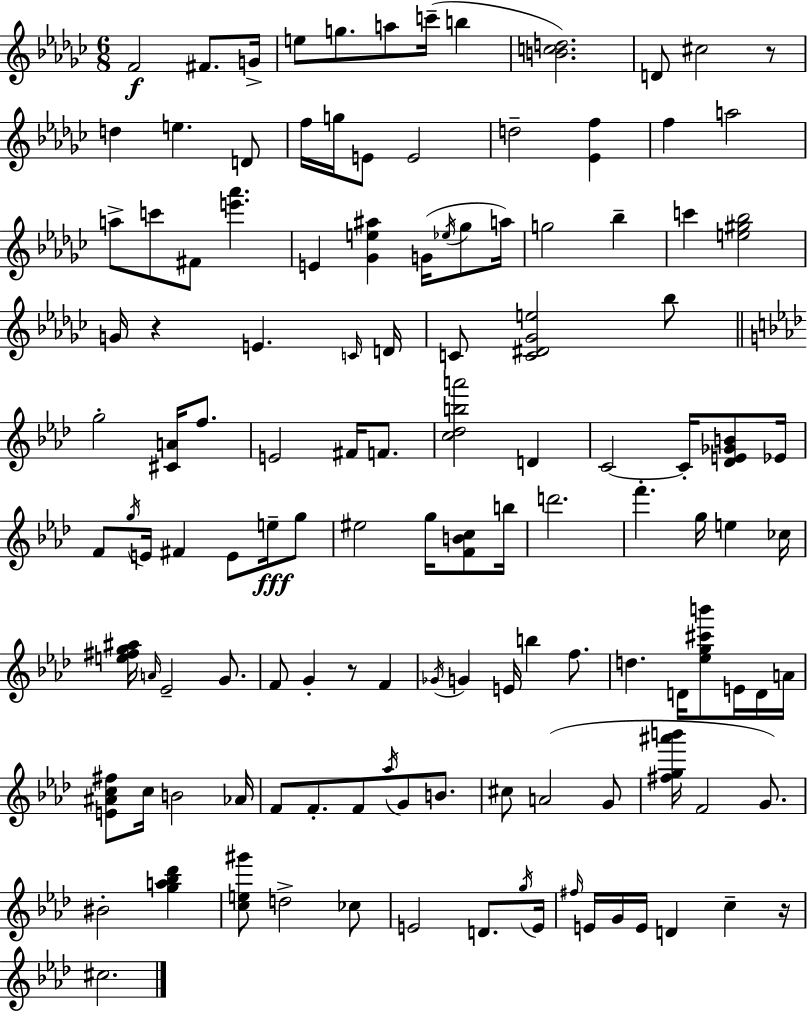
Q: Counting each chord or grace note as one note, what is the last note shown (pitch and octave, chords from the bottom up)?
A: C#5